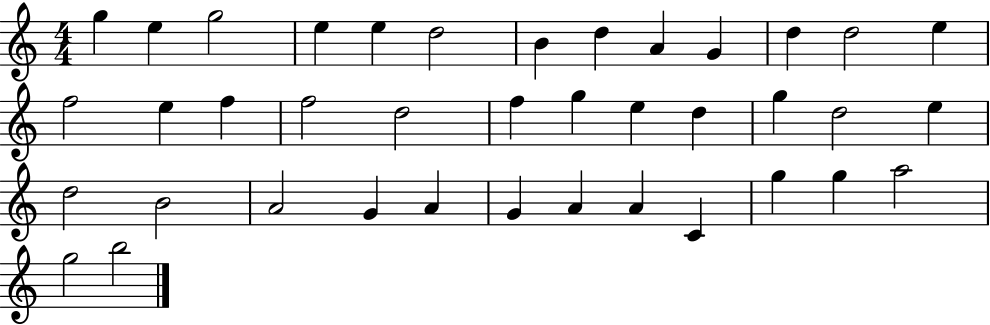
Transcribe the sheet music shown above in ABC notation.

X:1
T:
M:4/4
L:1/8
K:C
g2 e2 g4 | e2 e2 d4 | B2 d2 A2 G2 | d2 d4 e2 |
f4 e2 f2 | f4 d4 | f2 g2 e2 d2 | g2 d4 e2 |
d4 B4 | A4 G2 A2 | G2 A2 A2 C2 | g2 g2 a4 |
g4 b4 |]